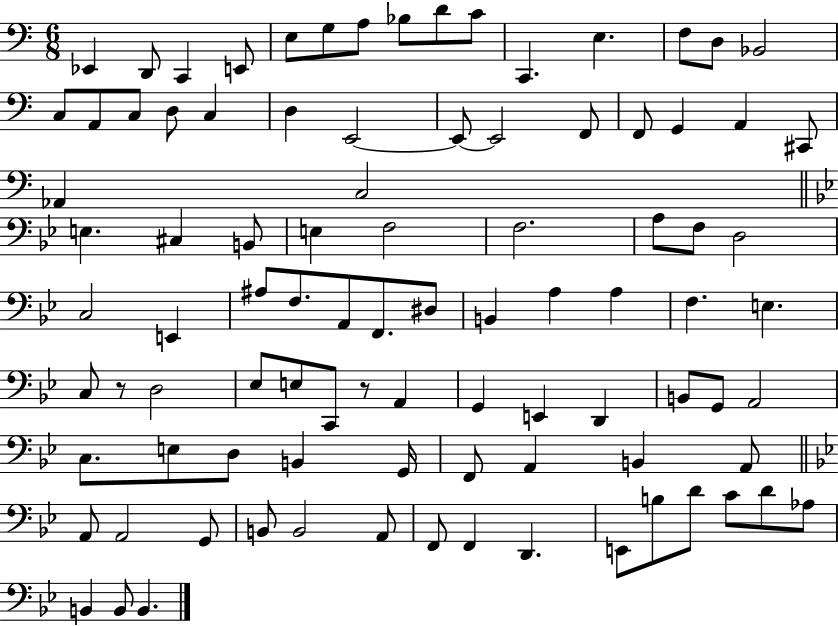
X:1
T:
M:6/8
L:1/8
K:C clef=bass
_E,,2 D,, C,,2 =E,, | E, G, A, _B, D C | C,,3 E,3 | F, D, _B,,4 |
C, A,, C, D, C,2 | D,2 E,,4- | E,,- E,,4 F,, | F,, G,,2 A,,2 ^C,, |
_A,,2 C,4 ||
K:Bb clef=bass
=E,3 ^C,2 =B,, | =E,2 F,4 | F,6 | A, F, D,4 |
C,4 =E,,2 | ^A, F,3/2 =A,, F,,3/2 ^D, | =B,,2 A,2 A,2 | F,3 =E,3 |
C, z D,4 | E, =E, C,, z A,,2 | G,,2 =E,,2 D,,2 | =B,, G,, A,,4 |
C,3/2 =E, D, =B,,2 G,,/2 | F,, A,,2 =B,,2 A,, ||
K:Bb clef=bass
A,, A,,4 G,, | =B,, =B,,4 A,, | F,, F,,2 D,,3 | =E,, =B, D C D _A, |
=B,,2 =B,, =B,,3 |]